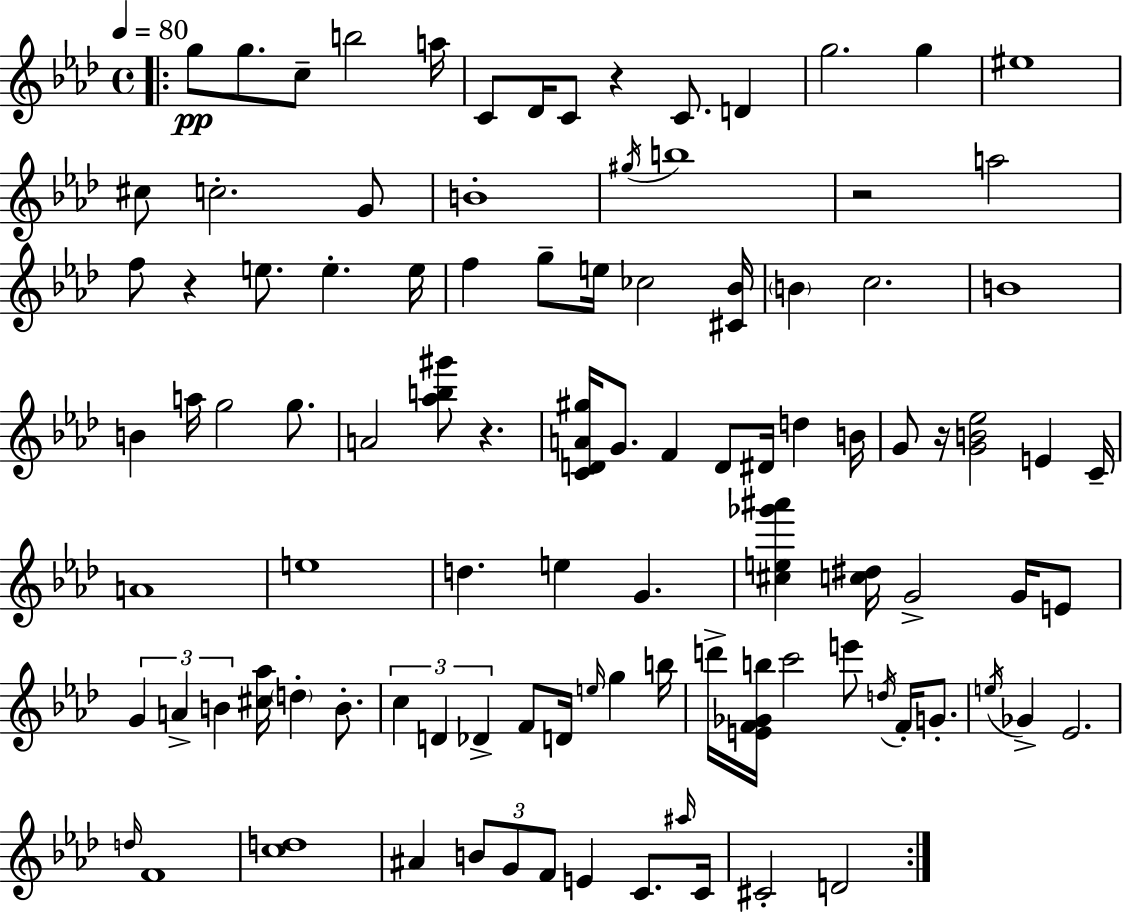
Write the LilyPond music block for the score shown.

{
  \clef treble
  \time 4/4
  \defaultTimeSignature
  \key f \minor
  \tempo 4 = 80
  \repeat volta 2 { \bar ".|:" g''8\pp g''8. c''8-- b''2 a''16 | c'8 des'16 c'8 r4 c'8. d'4 | g''2. g''4 | eis''1 | \break cis''8 c''2.-. g'8 | b'1-. | \acciaccatura { gis''16 } b''1 | r2 a''2 | \break f''8 r4 e''8. e''4.-. e''16 | f''4 g''8-- e''16 ces''2 <cis' bes'>16 | \parenthesize b'4 c''2. | b'1 | \break b'4 a''16 g''2 g''8. | a'2 <aes'' b'' gis'''>8 r4. | <c' d' a' gis''>16 g'8. f'4 d'8 dis'16 d''4 b'16 | g'8 r16 <g' b' ees''>2 e'4 c'16-- | \break a'1 | e''1 | d''4. e''4 g'4. | <cis'' e'' ges''' ais'''>4 <c'' dis''>16 g'2-> g'16 e'8 | \break \tuplet 3/2 { g'4 a'4-> b'4 } <cis'' aes''>16 \parenthesize d''4-. b'8.-. | \tuplet 3/2 { c''4 d'4 des'4-> } f'8 d'16 \grace { e''16 } g''4 b''16 | d'''16-> <e' f' ges' b''>16 c'''2 e'''8 \acciaccatura { d''16 } f'16-. g'8.-. | \acciaccatura { e''16 } ges'4-> ees'2. | \break \grace { d''16 } f'1 | <c'' d''>1 | ais'4 \tuplet 3/2 { b'8 g'8 f'8 } e'4 c'8. \grace { ais''16 } c'16 | cis'2-. d'2 | \break }
}